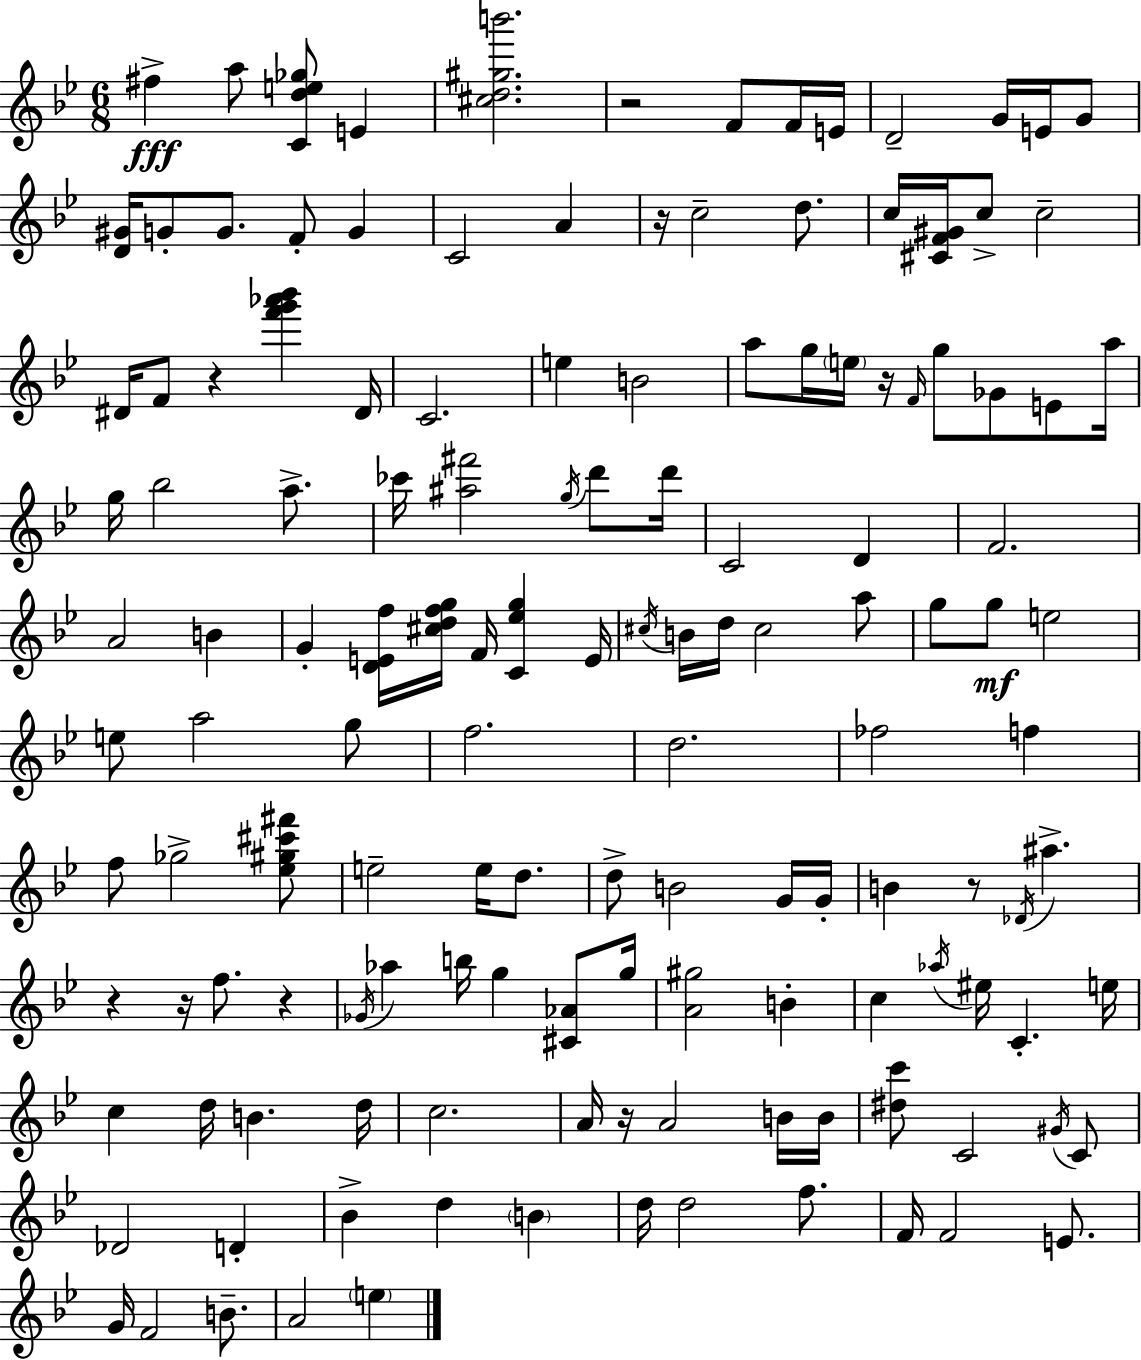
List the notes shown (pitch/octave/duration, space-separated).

F#5/q A5/e [C4,D5,E5,Gb5]/e E4/q [C#5,D5,G#5,B6]/h. R/h F4/e F4/s E4/s D4/h G4/s E4/s G4/e [D4,G#4]/s G4/e G4/e. F4/e G4/q C4/h A4/q R/s C5/h D5/e. C5/s [C#4,F4,G#4]/s C5/e C5/h D#4/s F4/e R/q [F6,G6,Ab6,Bb6]/q D#4/s C4/h. E5/q B4/h A5/e G5/s E5/s R/s {F4/s} G5/e Gb4/e E4/e A5/s G5/s Bb5/h A5/e. Cb6/s [A#5,F#6]/h {G5/s} D6/e D6/s C4/h D4/q F4/h. A4/h B4/q G4/q [D4,E4,F5]/s [C#5,D5,F5,G5]/s F4/s [C4,Eb5,G5]/q E4/s {C#5/s} B4/s D5/s C#5/h A5/e G5/e G5/e E5/h E5/e A5/h G5/e F5/h. D5/h. Fb5/h F5/q F5/e Gb5/h [Eb5,G#5,C#6,F#6]/e E5/h E5/s D5/e. D5/e B4/h G4/s G4/s B4/q R/e {Db4/s} A#5/q. R/q R/s F5/e. R/q {Gb4/s} Ab5/q B5/s G5/q [C#4,Ab4]/e G5/s [A4,G#5]/h B4/q C5/q {Ab5/s} E#5/s C4/q. E5/s C5/q D5/s B4/q. D5/s C5/h. A4/s R/s A4/h B4/s B4/s [D#5,C6]/e C4/h {G#4/s} C4/e Db4/h D4/q Bb4/q D5/q B4/q D5/s D5/h F5/e. F4/s F4/h E4/e. G4/s F4/h B4/e. A4/h E5/q